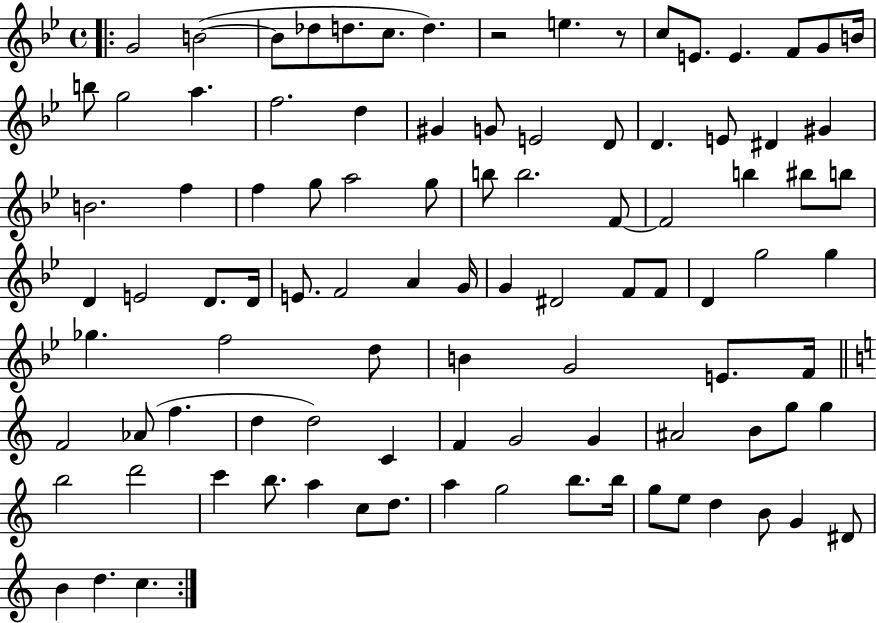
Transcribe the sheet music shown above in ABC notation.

X:1
T:
M:C
L:1/8
K:Bb
|: G4 (=B4- | =B _d =d3/2 c3/2 =d3) | z4 =e3 z | c =E3/2 =E3 F G =B/2 |
=b g4 a3 | f6 d2 | ^G2 =G =E4 D | D3 =E ^D2 ^G2 |
=B6 f2 | f2 g a4 g | =b =b6 F- | F4 =b2 ^b =b |
D2 =E4 D3/2 D/2 | =E3/2 F4 A2 G/2 | G2 ^D4 F F | D2 g4 g2 |
_g3 f4 d | =B2 G4 =E3/2 F/2 ||
K:C
F4 (_A f3 | d2 d4) C2 | F2 G4 G2 | ^A4 B g g2 |
b4 d'4 | c'2 b3/2 a2 c d3/2 | a2 g4 b3/2 b/2 | g e d2 B G2 ^D |
B2 d3 c3 :|